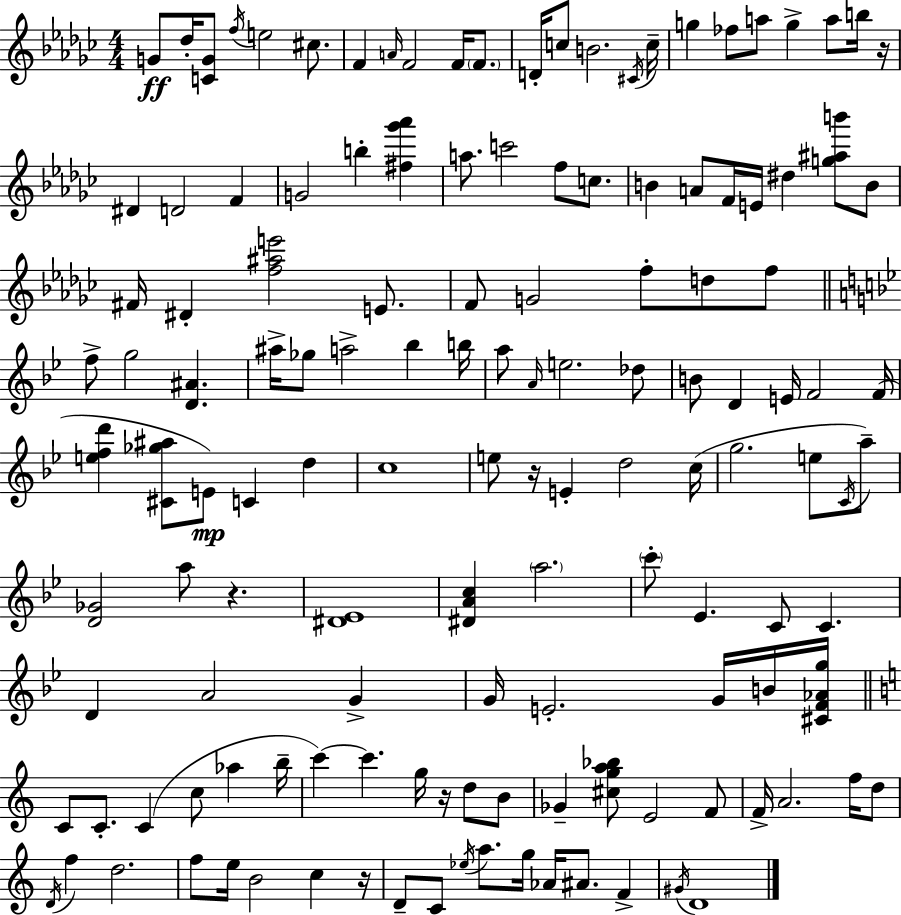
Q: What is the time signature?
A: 4/4